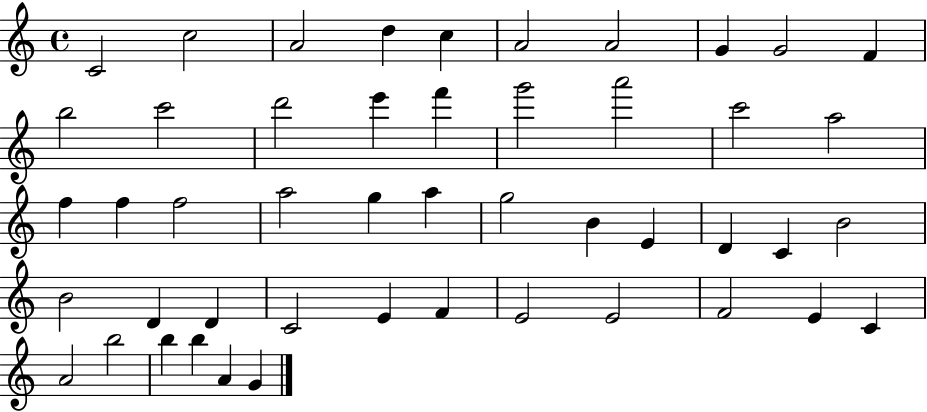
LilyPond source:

{
  \clef treble
  \time 4/4
  \defaultTimeSignature
  \key c \major
  c'2 c''2 | a'2 d''4 c''4 | a'2 a'2 | g'4 g'2 f'4 | \break b''2 c'''2 | d'''2 e'''4 f'''4 | g'''2 a'''2 | c'''2 a''2 | \break f''4 f''4 f''2 | a''2 g''4 a''4 | g''2 b'4 e'4 | d'4 c'4 b'2 | \break b'2 d'4 d'4 | c'2 e'4 f'4 | e'2 e'2 | f'2 e'4 c'4 | \break a'2 b''2 | b''4 b''4 a'4 g'4 | \bar "|."
}